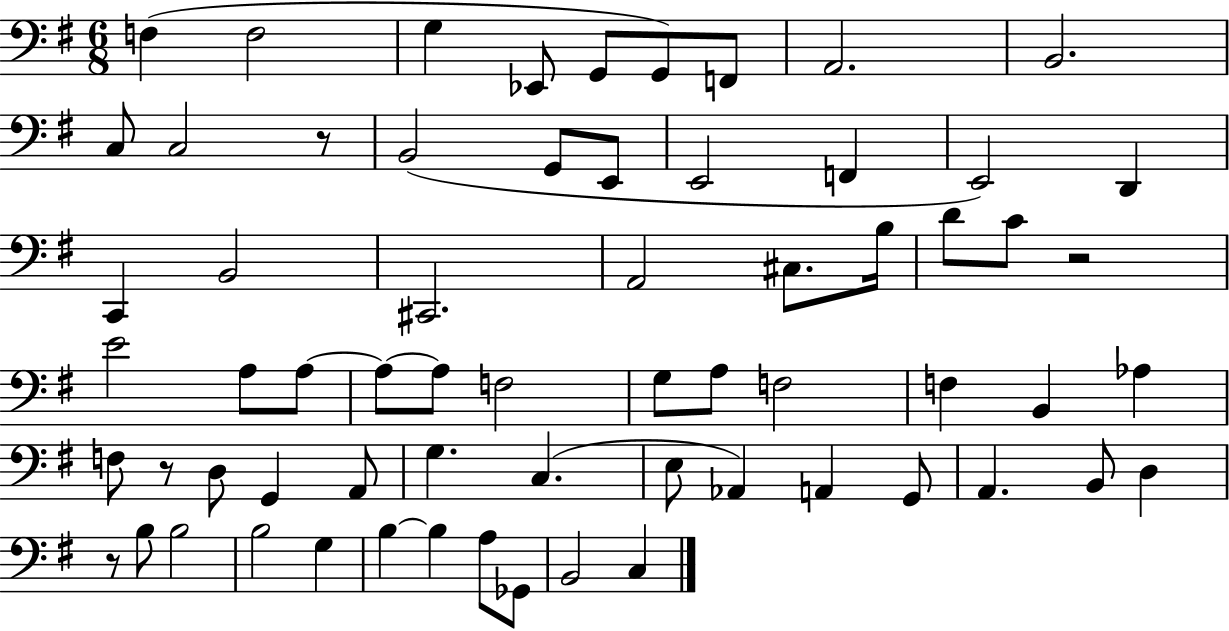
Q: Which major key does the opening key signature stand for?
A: G major